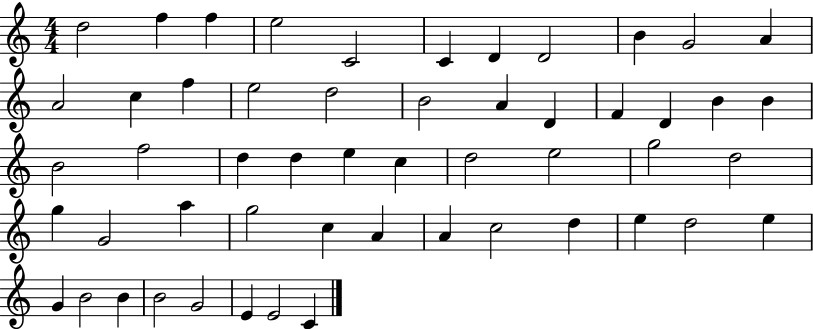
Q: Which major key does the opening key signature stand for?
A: C major